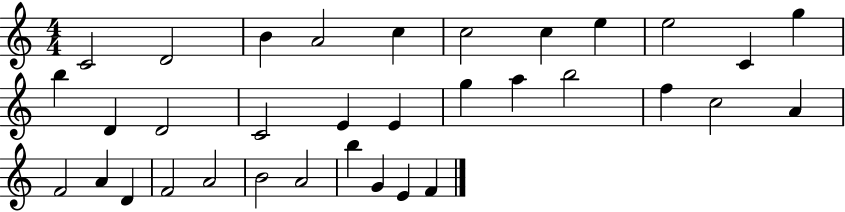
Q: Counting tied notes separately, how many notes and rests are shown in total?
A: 34